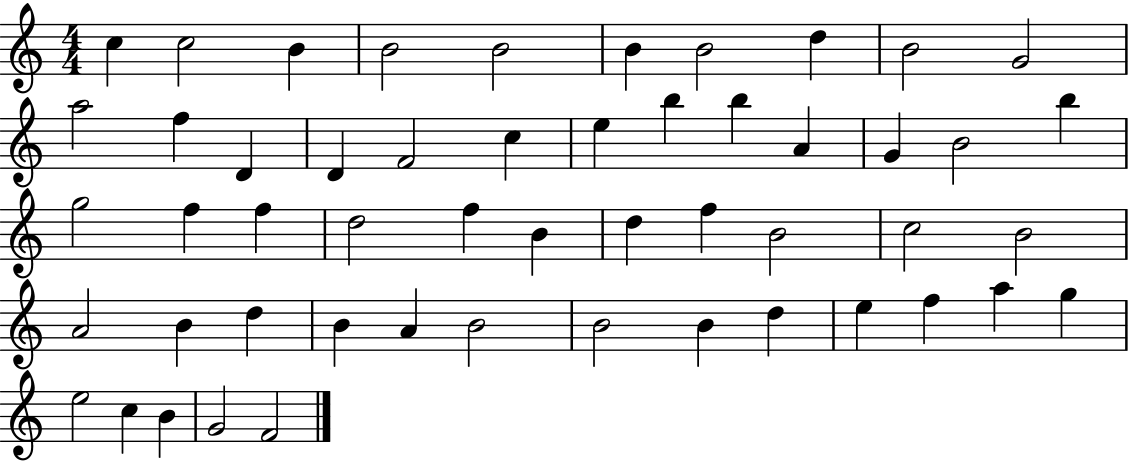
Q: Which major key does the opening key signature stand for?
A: C major